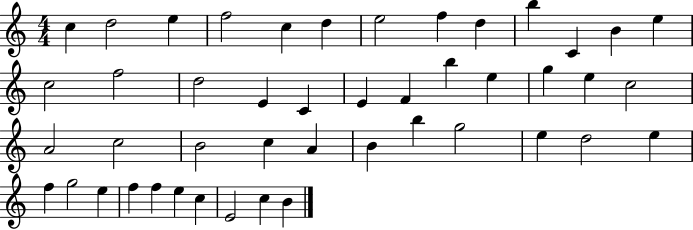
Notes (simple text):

C5/q D5/h E5/q F5/h C5/q D5/q E5/h F5/q D5/q B5/q C4/q B4/q E5/q C5/h F5/h D5/h E4/q C4/q E4/q F4/q B5/q E5/q G5/q E5/q C5/h A4/h C5/h B4/h C5/q A4/q B4/q B5/q G5/h E5/q D5/h E5/q F5/q G5/h E5/q F5/q F5/q E5/q C5/q E4/h C5/q B4/q